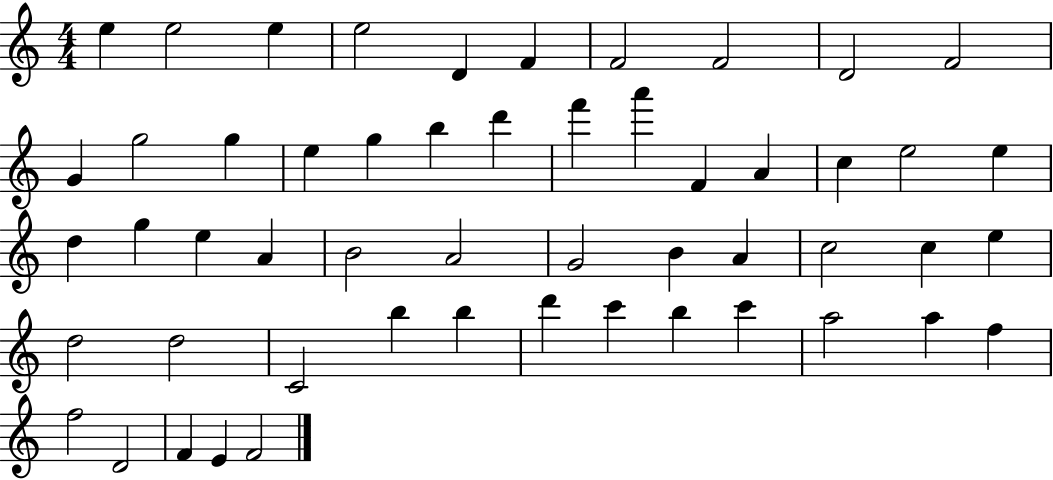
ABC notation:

X:1
T:
M:4/4
L:1/8
K:C
e2 e4 e2 | e4 D2 F2 | F4 F4 | D4 F4 |
G2 g4 g2 | e2 g2 b2 d'2 | f'2 a'2 F2 A2 | c2 e4 e2 |
d2 g2 e2 A2 | B4 A4 | G4 B2 A2 | c4 c2 e2 |
d4 d4 | C4 b2 b2 | d'2 c'2 b2 c'2 | a4 a2 f2 |
f4 D4 | F2 E2 F4 |]